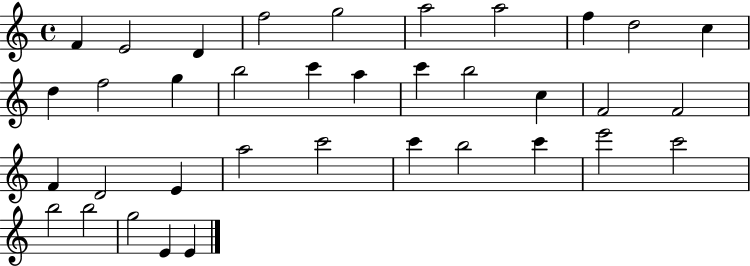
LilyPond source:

{
  \clef treble
  \time 4/4
  \defaultTimeSignature
  \key c \major
  f'4 e'2 d'4 | f''2 g''2 | a''2 a''2 | f''4 d''2 c''4 | \break d''4 f''2 g''4 | b''2 c'''4 a''4 | c'''4 b''2 c''4 | f'2 f'2 | \break f'4 d'2 e'4 | a''2 c'''2 | c'''4 b''2 c'''4 | e'''2 c'''2 | \break b''2 b''2 | g''2 e'4 e'4 | \bar "|."
}